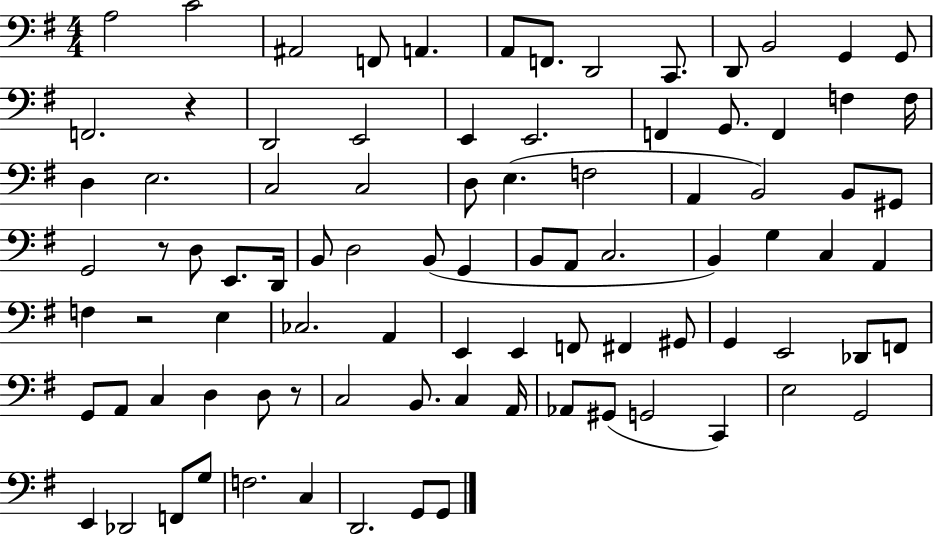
{
  \clef bass
  \numericTimeSignature
  \time 4/4
  \key g \major
  a2 c'2 | ais,2 f,8 a,4. | a,8 f,8. d,2 c,8. | d,8 b,2 g,4 g,8 | \break f,2. r4 | d,2 e,2 | e,4 e,2. | f,4 g,8. f,4 f4 f16 | \break d4 e2. | c2 c2 | d8 e4.( f2 | a,4 b,2) b,8 gis,8 | \break g,2 r8 d8 e,8. d,16 | b,8 d2 b,8( g,4 | b,8 a,8 c2. | b,4) g4 c4 a,4 | \break f4 r2 e4 | ces2. a,4 | e,4 e,4 f,8 fis,4 gis,8 | g,4 e,2 des,8 f,8 | \break g,8 a,8 c4 d4 d8 r8 | c2 b,8. c4 a,16 | aes,8 gis,8( g,2 c,4) | e2 g,2 | \break e,4 des,2 f,8 g8 | f2. c4 | d,2. g,8 g,8 | \bar "|."
}